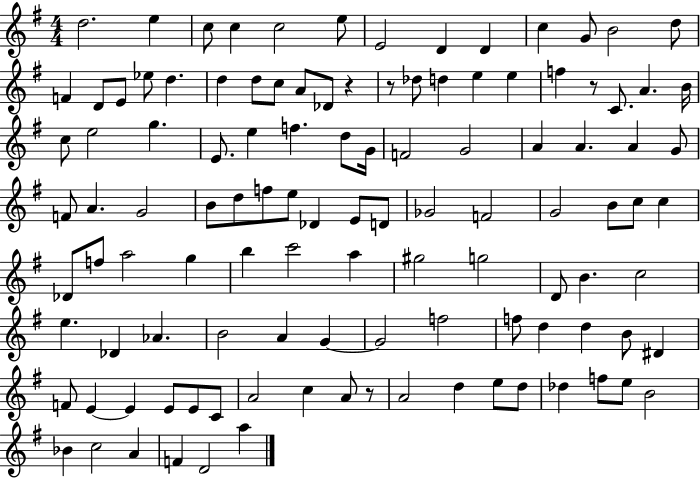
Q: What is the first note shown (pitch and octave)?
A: D5